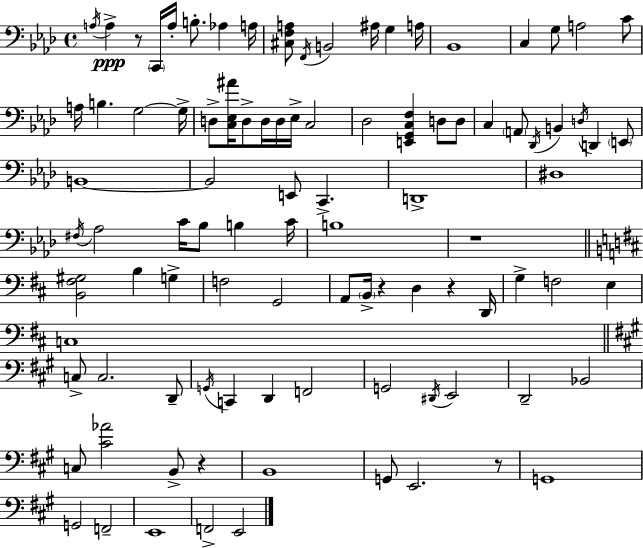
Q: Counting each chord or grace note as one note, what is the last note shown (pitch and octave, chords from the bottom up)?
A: E2